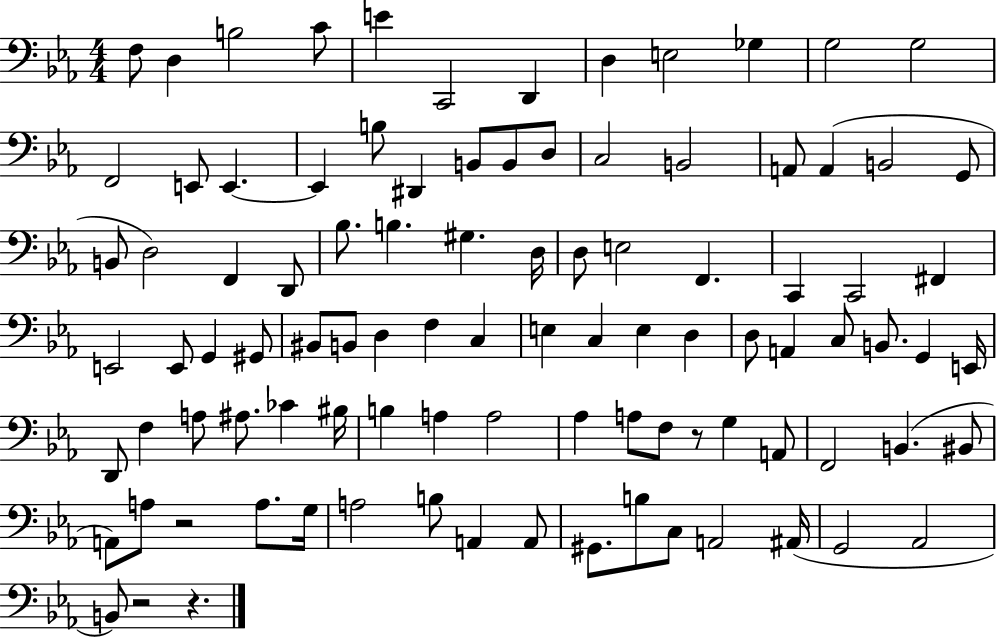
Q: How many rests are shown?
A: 4